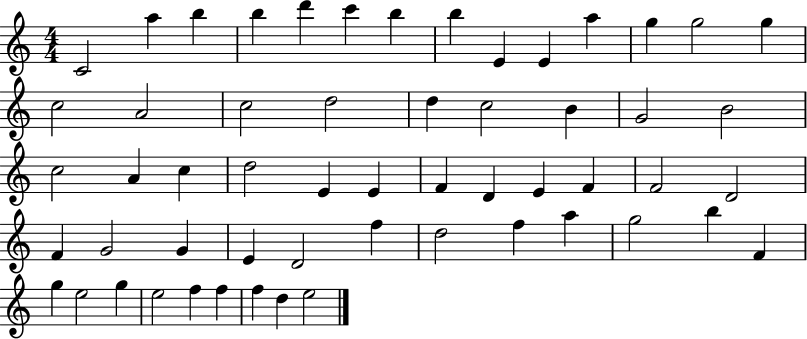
X:1
T:
M:4/4
L:1/8
K:C
C4 a2 b2 | b2 d'2 c'2 b2 | b2 E2 E2 a2 | g2 g4 g2 |
c4 A4 | c4 d4 | d2 c4 B2 | G4 B4 |
c4 A2 c2 | d4 E2 E2 | F2 D2 E2 F2 | F4 D4 |
F2 G4 G2 | E2 D4 f2 | d4 f2 a2 | g4 b2 F2 |
g2 e4 g2 | e4 f2 f2 | f2 d2 e4 |]